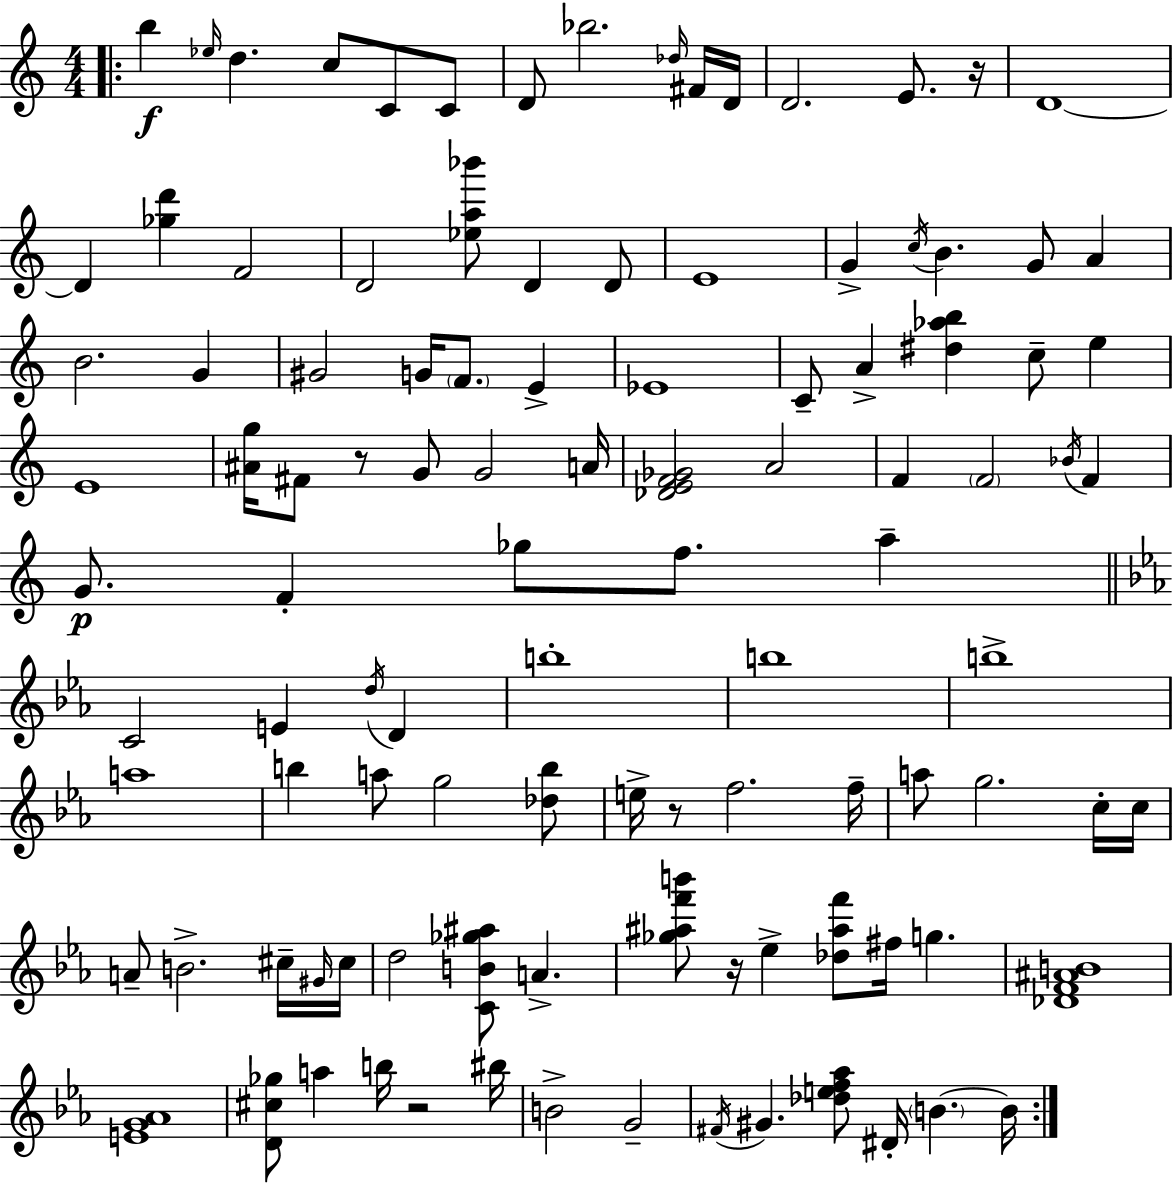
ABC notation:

X:1
T:
M:4/4
L:1/8
K:C
|: !f!b2 {_e/2} d3 c C C | D _b6 {_d/2} ^F/2 =D/2 | D6 E3/2 z/2 | D8- |
D2 [_gd']2 F4 | D4 [_ea_b'] D2 D | E8 | !accent!G2 {/c/2} B3 G A2 |
B6 G2 | ^G4 =G/2 F3/2 !accent!E2 | _E8 | !tenuto!C !accent!A2 [^d_ab]2 !tenuto!c e2 |
E8 | [^Ag]/2 ^F z G G4 =A/2 | [_DEF_G]4 A4 | F2 F4 {/_B/2} F2 |
!p!G3/2 .F2 _g f3/2 !tenuto!a2 ||
K:Cm
C4 =E2 {/d/2} D2 | .=b8 | =b8 | !accent!=b8 |
=a8 | =b2 =a g4 [_d=b] | !accent!=e/2 z f6 !tenuto!f/2 | =a g6 .c/2 c/2 |
!tenuto!=A !accent!=B6 !tenuto!^c/2 {^G/2} ^c/2 | d4 [C=B_g^a] !accent!=A3 | [_g^af'=b'] z/2 !accent!e2 [_d^af'] ^f/2 =g3 | [_DF^A=B]8 |
[=EGA]8 | [D^c_g] =a2 =b/2 z4 ^b/2 | !accent!=B4 !tenuto!G4 | {/^F/2} ^G3 [_d=e=fa] .^D/2 =B3- =B/2 :|